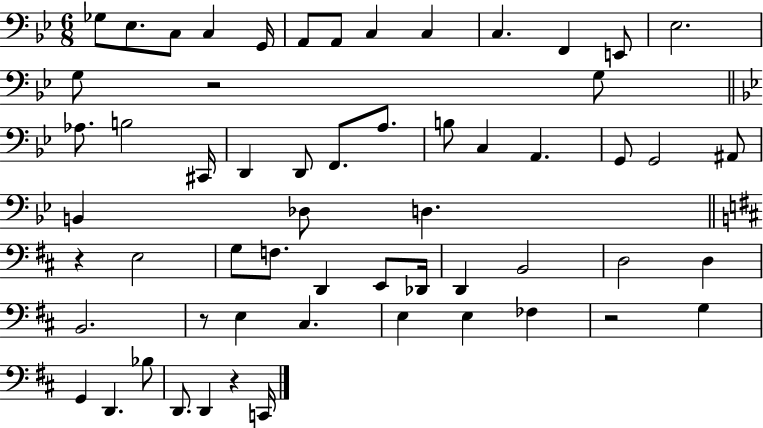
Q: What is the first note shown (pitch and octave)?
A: Gb3